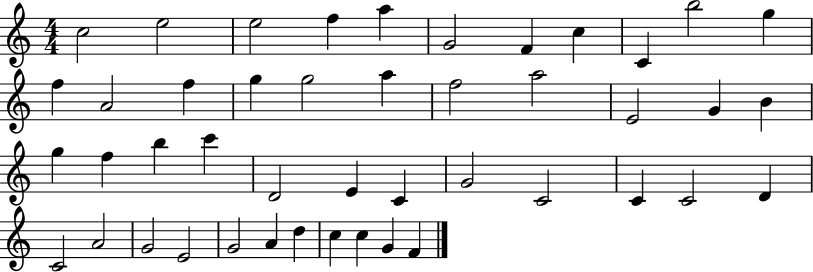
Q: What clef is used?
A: treble